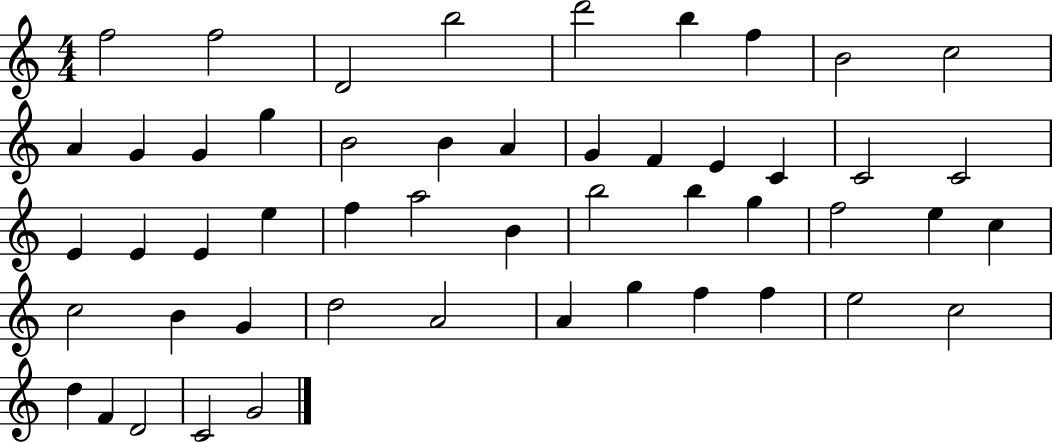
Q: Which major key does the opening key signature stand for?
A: C major